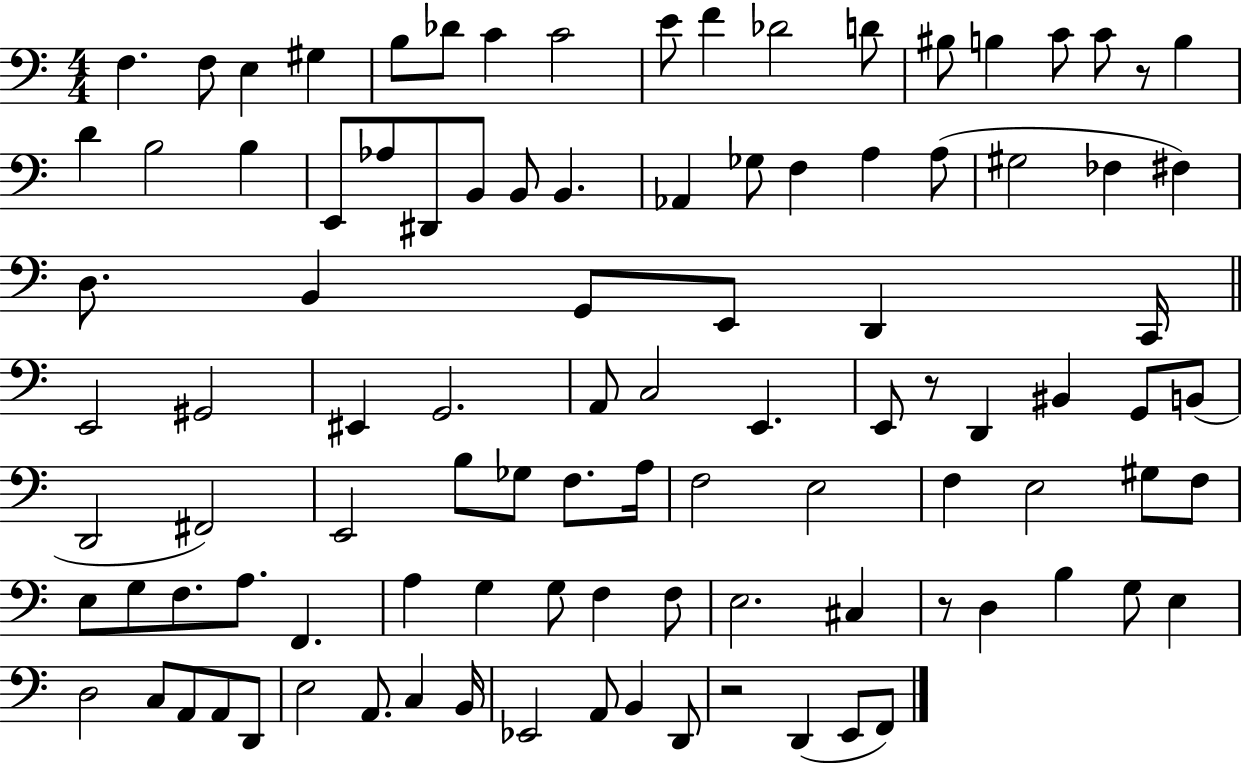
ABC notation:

X:1
T:
M:4/4
L:1/8
K:C clef=bass
F,3 F, E,2 ^G,2 | B, _D C2 C4 | E F2 _D4 =D | ^B, =B,2 C C z =B,2 |
D2 B,4 B,2 | E,, _A, ^D,, B,, B,, B,,3 | _A,,2 _G, F,2 =A,2 (=A, | ^G,4 _F,2 ^F,2) |
D,3/2 B,,2 G,, E,, D,,2 C,,/2 ||
K:Am clef=bass
E,,4 ^G,,4 | ^E,,2 G,,6 | A,, C,4 E,,3 | E,, z D,,2 ^B,,2 G,, (=B,, |
D,,4 ^F,,4) | E,,4 B, _G, F,3/2 A,/2 | F,4 E,4 | F,2 E,4 ^G, F, |
E, G, F,3/2 A,3/2 F,,3 | A,2 G,2 G, F,2 F, | E,6 ^C,2 | z D,2 B,2 G, E,2 |
D,4 C, A,, A,, D,, | E,4 A,,3/2 C,2 B,,/2 | _E,,4 A,, B,,2 D,, | z4 (D,,2 E,, F,,) |]